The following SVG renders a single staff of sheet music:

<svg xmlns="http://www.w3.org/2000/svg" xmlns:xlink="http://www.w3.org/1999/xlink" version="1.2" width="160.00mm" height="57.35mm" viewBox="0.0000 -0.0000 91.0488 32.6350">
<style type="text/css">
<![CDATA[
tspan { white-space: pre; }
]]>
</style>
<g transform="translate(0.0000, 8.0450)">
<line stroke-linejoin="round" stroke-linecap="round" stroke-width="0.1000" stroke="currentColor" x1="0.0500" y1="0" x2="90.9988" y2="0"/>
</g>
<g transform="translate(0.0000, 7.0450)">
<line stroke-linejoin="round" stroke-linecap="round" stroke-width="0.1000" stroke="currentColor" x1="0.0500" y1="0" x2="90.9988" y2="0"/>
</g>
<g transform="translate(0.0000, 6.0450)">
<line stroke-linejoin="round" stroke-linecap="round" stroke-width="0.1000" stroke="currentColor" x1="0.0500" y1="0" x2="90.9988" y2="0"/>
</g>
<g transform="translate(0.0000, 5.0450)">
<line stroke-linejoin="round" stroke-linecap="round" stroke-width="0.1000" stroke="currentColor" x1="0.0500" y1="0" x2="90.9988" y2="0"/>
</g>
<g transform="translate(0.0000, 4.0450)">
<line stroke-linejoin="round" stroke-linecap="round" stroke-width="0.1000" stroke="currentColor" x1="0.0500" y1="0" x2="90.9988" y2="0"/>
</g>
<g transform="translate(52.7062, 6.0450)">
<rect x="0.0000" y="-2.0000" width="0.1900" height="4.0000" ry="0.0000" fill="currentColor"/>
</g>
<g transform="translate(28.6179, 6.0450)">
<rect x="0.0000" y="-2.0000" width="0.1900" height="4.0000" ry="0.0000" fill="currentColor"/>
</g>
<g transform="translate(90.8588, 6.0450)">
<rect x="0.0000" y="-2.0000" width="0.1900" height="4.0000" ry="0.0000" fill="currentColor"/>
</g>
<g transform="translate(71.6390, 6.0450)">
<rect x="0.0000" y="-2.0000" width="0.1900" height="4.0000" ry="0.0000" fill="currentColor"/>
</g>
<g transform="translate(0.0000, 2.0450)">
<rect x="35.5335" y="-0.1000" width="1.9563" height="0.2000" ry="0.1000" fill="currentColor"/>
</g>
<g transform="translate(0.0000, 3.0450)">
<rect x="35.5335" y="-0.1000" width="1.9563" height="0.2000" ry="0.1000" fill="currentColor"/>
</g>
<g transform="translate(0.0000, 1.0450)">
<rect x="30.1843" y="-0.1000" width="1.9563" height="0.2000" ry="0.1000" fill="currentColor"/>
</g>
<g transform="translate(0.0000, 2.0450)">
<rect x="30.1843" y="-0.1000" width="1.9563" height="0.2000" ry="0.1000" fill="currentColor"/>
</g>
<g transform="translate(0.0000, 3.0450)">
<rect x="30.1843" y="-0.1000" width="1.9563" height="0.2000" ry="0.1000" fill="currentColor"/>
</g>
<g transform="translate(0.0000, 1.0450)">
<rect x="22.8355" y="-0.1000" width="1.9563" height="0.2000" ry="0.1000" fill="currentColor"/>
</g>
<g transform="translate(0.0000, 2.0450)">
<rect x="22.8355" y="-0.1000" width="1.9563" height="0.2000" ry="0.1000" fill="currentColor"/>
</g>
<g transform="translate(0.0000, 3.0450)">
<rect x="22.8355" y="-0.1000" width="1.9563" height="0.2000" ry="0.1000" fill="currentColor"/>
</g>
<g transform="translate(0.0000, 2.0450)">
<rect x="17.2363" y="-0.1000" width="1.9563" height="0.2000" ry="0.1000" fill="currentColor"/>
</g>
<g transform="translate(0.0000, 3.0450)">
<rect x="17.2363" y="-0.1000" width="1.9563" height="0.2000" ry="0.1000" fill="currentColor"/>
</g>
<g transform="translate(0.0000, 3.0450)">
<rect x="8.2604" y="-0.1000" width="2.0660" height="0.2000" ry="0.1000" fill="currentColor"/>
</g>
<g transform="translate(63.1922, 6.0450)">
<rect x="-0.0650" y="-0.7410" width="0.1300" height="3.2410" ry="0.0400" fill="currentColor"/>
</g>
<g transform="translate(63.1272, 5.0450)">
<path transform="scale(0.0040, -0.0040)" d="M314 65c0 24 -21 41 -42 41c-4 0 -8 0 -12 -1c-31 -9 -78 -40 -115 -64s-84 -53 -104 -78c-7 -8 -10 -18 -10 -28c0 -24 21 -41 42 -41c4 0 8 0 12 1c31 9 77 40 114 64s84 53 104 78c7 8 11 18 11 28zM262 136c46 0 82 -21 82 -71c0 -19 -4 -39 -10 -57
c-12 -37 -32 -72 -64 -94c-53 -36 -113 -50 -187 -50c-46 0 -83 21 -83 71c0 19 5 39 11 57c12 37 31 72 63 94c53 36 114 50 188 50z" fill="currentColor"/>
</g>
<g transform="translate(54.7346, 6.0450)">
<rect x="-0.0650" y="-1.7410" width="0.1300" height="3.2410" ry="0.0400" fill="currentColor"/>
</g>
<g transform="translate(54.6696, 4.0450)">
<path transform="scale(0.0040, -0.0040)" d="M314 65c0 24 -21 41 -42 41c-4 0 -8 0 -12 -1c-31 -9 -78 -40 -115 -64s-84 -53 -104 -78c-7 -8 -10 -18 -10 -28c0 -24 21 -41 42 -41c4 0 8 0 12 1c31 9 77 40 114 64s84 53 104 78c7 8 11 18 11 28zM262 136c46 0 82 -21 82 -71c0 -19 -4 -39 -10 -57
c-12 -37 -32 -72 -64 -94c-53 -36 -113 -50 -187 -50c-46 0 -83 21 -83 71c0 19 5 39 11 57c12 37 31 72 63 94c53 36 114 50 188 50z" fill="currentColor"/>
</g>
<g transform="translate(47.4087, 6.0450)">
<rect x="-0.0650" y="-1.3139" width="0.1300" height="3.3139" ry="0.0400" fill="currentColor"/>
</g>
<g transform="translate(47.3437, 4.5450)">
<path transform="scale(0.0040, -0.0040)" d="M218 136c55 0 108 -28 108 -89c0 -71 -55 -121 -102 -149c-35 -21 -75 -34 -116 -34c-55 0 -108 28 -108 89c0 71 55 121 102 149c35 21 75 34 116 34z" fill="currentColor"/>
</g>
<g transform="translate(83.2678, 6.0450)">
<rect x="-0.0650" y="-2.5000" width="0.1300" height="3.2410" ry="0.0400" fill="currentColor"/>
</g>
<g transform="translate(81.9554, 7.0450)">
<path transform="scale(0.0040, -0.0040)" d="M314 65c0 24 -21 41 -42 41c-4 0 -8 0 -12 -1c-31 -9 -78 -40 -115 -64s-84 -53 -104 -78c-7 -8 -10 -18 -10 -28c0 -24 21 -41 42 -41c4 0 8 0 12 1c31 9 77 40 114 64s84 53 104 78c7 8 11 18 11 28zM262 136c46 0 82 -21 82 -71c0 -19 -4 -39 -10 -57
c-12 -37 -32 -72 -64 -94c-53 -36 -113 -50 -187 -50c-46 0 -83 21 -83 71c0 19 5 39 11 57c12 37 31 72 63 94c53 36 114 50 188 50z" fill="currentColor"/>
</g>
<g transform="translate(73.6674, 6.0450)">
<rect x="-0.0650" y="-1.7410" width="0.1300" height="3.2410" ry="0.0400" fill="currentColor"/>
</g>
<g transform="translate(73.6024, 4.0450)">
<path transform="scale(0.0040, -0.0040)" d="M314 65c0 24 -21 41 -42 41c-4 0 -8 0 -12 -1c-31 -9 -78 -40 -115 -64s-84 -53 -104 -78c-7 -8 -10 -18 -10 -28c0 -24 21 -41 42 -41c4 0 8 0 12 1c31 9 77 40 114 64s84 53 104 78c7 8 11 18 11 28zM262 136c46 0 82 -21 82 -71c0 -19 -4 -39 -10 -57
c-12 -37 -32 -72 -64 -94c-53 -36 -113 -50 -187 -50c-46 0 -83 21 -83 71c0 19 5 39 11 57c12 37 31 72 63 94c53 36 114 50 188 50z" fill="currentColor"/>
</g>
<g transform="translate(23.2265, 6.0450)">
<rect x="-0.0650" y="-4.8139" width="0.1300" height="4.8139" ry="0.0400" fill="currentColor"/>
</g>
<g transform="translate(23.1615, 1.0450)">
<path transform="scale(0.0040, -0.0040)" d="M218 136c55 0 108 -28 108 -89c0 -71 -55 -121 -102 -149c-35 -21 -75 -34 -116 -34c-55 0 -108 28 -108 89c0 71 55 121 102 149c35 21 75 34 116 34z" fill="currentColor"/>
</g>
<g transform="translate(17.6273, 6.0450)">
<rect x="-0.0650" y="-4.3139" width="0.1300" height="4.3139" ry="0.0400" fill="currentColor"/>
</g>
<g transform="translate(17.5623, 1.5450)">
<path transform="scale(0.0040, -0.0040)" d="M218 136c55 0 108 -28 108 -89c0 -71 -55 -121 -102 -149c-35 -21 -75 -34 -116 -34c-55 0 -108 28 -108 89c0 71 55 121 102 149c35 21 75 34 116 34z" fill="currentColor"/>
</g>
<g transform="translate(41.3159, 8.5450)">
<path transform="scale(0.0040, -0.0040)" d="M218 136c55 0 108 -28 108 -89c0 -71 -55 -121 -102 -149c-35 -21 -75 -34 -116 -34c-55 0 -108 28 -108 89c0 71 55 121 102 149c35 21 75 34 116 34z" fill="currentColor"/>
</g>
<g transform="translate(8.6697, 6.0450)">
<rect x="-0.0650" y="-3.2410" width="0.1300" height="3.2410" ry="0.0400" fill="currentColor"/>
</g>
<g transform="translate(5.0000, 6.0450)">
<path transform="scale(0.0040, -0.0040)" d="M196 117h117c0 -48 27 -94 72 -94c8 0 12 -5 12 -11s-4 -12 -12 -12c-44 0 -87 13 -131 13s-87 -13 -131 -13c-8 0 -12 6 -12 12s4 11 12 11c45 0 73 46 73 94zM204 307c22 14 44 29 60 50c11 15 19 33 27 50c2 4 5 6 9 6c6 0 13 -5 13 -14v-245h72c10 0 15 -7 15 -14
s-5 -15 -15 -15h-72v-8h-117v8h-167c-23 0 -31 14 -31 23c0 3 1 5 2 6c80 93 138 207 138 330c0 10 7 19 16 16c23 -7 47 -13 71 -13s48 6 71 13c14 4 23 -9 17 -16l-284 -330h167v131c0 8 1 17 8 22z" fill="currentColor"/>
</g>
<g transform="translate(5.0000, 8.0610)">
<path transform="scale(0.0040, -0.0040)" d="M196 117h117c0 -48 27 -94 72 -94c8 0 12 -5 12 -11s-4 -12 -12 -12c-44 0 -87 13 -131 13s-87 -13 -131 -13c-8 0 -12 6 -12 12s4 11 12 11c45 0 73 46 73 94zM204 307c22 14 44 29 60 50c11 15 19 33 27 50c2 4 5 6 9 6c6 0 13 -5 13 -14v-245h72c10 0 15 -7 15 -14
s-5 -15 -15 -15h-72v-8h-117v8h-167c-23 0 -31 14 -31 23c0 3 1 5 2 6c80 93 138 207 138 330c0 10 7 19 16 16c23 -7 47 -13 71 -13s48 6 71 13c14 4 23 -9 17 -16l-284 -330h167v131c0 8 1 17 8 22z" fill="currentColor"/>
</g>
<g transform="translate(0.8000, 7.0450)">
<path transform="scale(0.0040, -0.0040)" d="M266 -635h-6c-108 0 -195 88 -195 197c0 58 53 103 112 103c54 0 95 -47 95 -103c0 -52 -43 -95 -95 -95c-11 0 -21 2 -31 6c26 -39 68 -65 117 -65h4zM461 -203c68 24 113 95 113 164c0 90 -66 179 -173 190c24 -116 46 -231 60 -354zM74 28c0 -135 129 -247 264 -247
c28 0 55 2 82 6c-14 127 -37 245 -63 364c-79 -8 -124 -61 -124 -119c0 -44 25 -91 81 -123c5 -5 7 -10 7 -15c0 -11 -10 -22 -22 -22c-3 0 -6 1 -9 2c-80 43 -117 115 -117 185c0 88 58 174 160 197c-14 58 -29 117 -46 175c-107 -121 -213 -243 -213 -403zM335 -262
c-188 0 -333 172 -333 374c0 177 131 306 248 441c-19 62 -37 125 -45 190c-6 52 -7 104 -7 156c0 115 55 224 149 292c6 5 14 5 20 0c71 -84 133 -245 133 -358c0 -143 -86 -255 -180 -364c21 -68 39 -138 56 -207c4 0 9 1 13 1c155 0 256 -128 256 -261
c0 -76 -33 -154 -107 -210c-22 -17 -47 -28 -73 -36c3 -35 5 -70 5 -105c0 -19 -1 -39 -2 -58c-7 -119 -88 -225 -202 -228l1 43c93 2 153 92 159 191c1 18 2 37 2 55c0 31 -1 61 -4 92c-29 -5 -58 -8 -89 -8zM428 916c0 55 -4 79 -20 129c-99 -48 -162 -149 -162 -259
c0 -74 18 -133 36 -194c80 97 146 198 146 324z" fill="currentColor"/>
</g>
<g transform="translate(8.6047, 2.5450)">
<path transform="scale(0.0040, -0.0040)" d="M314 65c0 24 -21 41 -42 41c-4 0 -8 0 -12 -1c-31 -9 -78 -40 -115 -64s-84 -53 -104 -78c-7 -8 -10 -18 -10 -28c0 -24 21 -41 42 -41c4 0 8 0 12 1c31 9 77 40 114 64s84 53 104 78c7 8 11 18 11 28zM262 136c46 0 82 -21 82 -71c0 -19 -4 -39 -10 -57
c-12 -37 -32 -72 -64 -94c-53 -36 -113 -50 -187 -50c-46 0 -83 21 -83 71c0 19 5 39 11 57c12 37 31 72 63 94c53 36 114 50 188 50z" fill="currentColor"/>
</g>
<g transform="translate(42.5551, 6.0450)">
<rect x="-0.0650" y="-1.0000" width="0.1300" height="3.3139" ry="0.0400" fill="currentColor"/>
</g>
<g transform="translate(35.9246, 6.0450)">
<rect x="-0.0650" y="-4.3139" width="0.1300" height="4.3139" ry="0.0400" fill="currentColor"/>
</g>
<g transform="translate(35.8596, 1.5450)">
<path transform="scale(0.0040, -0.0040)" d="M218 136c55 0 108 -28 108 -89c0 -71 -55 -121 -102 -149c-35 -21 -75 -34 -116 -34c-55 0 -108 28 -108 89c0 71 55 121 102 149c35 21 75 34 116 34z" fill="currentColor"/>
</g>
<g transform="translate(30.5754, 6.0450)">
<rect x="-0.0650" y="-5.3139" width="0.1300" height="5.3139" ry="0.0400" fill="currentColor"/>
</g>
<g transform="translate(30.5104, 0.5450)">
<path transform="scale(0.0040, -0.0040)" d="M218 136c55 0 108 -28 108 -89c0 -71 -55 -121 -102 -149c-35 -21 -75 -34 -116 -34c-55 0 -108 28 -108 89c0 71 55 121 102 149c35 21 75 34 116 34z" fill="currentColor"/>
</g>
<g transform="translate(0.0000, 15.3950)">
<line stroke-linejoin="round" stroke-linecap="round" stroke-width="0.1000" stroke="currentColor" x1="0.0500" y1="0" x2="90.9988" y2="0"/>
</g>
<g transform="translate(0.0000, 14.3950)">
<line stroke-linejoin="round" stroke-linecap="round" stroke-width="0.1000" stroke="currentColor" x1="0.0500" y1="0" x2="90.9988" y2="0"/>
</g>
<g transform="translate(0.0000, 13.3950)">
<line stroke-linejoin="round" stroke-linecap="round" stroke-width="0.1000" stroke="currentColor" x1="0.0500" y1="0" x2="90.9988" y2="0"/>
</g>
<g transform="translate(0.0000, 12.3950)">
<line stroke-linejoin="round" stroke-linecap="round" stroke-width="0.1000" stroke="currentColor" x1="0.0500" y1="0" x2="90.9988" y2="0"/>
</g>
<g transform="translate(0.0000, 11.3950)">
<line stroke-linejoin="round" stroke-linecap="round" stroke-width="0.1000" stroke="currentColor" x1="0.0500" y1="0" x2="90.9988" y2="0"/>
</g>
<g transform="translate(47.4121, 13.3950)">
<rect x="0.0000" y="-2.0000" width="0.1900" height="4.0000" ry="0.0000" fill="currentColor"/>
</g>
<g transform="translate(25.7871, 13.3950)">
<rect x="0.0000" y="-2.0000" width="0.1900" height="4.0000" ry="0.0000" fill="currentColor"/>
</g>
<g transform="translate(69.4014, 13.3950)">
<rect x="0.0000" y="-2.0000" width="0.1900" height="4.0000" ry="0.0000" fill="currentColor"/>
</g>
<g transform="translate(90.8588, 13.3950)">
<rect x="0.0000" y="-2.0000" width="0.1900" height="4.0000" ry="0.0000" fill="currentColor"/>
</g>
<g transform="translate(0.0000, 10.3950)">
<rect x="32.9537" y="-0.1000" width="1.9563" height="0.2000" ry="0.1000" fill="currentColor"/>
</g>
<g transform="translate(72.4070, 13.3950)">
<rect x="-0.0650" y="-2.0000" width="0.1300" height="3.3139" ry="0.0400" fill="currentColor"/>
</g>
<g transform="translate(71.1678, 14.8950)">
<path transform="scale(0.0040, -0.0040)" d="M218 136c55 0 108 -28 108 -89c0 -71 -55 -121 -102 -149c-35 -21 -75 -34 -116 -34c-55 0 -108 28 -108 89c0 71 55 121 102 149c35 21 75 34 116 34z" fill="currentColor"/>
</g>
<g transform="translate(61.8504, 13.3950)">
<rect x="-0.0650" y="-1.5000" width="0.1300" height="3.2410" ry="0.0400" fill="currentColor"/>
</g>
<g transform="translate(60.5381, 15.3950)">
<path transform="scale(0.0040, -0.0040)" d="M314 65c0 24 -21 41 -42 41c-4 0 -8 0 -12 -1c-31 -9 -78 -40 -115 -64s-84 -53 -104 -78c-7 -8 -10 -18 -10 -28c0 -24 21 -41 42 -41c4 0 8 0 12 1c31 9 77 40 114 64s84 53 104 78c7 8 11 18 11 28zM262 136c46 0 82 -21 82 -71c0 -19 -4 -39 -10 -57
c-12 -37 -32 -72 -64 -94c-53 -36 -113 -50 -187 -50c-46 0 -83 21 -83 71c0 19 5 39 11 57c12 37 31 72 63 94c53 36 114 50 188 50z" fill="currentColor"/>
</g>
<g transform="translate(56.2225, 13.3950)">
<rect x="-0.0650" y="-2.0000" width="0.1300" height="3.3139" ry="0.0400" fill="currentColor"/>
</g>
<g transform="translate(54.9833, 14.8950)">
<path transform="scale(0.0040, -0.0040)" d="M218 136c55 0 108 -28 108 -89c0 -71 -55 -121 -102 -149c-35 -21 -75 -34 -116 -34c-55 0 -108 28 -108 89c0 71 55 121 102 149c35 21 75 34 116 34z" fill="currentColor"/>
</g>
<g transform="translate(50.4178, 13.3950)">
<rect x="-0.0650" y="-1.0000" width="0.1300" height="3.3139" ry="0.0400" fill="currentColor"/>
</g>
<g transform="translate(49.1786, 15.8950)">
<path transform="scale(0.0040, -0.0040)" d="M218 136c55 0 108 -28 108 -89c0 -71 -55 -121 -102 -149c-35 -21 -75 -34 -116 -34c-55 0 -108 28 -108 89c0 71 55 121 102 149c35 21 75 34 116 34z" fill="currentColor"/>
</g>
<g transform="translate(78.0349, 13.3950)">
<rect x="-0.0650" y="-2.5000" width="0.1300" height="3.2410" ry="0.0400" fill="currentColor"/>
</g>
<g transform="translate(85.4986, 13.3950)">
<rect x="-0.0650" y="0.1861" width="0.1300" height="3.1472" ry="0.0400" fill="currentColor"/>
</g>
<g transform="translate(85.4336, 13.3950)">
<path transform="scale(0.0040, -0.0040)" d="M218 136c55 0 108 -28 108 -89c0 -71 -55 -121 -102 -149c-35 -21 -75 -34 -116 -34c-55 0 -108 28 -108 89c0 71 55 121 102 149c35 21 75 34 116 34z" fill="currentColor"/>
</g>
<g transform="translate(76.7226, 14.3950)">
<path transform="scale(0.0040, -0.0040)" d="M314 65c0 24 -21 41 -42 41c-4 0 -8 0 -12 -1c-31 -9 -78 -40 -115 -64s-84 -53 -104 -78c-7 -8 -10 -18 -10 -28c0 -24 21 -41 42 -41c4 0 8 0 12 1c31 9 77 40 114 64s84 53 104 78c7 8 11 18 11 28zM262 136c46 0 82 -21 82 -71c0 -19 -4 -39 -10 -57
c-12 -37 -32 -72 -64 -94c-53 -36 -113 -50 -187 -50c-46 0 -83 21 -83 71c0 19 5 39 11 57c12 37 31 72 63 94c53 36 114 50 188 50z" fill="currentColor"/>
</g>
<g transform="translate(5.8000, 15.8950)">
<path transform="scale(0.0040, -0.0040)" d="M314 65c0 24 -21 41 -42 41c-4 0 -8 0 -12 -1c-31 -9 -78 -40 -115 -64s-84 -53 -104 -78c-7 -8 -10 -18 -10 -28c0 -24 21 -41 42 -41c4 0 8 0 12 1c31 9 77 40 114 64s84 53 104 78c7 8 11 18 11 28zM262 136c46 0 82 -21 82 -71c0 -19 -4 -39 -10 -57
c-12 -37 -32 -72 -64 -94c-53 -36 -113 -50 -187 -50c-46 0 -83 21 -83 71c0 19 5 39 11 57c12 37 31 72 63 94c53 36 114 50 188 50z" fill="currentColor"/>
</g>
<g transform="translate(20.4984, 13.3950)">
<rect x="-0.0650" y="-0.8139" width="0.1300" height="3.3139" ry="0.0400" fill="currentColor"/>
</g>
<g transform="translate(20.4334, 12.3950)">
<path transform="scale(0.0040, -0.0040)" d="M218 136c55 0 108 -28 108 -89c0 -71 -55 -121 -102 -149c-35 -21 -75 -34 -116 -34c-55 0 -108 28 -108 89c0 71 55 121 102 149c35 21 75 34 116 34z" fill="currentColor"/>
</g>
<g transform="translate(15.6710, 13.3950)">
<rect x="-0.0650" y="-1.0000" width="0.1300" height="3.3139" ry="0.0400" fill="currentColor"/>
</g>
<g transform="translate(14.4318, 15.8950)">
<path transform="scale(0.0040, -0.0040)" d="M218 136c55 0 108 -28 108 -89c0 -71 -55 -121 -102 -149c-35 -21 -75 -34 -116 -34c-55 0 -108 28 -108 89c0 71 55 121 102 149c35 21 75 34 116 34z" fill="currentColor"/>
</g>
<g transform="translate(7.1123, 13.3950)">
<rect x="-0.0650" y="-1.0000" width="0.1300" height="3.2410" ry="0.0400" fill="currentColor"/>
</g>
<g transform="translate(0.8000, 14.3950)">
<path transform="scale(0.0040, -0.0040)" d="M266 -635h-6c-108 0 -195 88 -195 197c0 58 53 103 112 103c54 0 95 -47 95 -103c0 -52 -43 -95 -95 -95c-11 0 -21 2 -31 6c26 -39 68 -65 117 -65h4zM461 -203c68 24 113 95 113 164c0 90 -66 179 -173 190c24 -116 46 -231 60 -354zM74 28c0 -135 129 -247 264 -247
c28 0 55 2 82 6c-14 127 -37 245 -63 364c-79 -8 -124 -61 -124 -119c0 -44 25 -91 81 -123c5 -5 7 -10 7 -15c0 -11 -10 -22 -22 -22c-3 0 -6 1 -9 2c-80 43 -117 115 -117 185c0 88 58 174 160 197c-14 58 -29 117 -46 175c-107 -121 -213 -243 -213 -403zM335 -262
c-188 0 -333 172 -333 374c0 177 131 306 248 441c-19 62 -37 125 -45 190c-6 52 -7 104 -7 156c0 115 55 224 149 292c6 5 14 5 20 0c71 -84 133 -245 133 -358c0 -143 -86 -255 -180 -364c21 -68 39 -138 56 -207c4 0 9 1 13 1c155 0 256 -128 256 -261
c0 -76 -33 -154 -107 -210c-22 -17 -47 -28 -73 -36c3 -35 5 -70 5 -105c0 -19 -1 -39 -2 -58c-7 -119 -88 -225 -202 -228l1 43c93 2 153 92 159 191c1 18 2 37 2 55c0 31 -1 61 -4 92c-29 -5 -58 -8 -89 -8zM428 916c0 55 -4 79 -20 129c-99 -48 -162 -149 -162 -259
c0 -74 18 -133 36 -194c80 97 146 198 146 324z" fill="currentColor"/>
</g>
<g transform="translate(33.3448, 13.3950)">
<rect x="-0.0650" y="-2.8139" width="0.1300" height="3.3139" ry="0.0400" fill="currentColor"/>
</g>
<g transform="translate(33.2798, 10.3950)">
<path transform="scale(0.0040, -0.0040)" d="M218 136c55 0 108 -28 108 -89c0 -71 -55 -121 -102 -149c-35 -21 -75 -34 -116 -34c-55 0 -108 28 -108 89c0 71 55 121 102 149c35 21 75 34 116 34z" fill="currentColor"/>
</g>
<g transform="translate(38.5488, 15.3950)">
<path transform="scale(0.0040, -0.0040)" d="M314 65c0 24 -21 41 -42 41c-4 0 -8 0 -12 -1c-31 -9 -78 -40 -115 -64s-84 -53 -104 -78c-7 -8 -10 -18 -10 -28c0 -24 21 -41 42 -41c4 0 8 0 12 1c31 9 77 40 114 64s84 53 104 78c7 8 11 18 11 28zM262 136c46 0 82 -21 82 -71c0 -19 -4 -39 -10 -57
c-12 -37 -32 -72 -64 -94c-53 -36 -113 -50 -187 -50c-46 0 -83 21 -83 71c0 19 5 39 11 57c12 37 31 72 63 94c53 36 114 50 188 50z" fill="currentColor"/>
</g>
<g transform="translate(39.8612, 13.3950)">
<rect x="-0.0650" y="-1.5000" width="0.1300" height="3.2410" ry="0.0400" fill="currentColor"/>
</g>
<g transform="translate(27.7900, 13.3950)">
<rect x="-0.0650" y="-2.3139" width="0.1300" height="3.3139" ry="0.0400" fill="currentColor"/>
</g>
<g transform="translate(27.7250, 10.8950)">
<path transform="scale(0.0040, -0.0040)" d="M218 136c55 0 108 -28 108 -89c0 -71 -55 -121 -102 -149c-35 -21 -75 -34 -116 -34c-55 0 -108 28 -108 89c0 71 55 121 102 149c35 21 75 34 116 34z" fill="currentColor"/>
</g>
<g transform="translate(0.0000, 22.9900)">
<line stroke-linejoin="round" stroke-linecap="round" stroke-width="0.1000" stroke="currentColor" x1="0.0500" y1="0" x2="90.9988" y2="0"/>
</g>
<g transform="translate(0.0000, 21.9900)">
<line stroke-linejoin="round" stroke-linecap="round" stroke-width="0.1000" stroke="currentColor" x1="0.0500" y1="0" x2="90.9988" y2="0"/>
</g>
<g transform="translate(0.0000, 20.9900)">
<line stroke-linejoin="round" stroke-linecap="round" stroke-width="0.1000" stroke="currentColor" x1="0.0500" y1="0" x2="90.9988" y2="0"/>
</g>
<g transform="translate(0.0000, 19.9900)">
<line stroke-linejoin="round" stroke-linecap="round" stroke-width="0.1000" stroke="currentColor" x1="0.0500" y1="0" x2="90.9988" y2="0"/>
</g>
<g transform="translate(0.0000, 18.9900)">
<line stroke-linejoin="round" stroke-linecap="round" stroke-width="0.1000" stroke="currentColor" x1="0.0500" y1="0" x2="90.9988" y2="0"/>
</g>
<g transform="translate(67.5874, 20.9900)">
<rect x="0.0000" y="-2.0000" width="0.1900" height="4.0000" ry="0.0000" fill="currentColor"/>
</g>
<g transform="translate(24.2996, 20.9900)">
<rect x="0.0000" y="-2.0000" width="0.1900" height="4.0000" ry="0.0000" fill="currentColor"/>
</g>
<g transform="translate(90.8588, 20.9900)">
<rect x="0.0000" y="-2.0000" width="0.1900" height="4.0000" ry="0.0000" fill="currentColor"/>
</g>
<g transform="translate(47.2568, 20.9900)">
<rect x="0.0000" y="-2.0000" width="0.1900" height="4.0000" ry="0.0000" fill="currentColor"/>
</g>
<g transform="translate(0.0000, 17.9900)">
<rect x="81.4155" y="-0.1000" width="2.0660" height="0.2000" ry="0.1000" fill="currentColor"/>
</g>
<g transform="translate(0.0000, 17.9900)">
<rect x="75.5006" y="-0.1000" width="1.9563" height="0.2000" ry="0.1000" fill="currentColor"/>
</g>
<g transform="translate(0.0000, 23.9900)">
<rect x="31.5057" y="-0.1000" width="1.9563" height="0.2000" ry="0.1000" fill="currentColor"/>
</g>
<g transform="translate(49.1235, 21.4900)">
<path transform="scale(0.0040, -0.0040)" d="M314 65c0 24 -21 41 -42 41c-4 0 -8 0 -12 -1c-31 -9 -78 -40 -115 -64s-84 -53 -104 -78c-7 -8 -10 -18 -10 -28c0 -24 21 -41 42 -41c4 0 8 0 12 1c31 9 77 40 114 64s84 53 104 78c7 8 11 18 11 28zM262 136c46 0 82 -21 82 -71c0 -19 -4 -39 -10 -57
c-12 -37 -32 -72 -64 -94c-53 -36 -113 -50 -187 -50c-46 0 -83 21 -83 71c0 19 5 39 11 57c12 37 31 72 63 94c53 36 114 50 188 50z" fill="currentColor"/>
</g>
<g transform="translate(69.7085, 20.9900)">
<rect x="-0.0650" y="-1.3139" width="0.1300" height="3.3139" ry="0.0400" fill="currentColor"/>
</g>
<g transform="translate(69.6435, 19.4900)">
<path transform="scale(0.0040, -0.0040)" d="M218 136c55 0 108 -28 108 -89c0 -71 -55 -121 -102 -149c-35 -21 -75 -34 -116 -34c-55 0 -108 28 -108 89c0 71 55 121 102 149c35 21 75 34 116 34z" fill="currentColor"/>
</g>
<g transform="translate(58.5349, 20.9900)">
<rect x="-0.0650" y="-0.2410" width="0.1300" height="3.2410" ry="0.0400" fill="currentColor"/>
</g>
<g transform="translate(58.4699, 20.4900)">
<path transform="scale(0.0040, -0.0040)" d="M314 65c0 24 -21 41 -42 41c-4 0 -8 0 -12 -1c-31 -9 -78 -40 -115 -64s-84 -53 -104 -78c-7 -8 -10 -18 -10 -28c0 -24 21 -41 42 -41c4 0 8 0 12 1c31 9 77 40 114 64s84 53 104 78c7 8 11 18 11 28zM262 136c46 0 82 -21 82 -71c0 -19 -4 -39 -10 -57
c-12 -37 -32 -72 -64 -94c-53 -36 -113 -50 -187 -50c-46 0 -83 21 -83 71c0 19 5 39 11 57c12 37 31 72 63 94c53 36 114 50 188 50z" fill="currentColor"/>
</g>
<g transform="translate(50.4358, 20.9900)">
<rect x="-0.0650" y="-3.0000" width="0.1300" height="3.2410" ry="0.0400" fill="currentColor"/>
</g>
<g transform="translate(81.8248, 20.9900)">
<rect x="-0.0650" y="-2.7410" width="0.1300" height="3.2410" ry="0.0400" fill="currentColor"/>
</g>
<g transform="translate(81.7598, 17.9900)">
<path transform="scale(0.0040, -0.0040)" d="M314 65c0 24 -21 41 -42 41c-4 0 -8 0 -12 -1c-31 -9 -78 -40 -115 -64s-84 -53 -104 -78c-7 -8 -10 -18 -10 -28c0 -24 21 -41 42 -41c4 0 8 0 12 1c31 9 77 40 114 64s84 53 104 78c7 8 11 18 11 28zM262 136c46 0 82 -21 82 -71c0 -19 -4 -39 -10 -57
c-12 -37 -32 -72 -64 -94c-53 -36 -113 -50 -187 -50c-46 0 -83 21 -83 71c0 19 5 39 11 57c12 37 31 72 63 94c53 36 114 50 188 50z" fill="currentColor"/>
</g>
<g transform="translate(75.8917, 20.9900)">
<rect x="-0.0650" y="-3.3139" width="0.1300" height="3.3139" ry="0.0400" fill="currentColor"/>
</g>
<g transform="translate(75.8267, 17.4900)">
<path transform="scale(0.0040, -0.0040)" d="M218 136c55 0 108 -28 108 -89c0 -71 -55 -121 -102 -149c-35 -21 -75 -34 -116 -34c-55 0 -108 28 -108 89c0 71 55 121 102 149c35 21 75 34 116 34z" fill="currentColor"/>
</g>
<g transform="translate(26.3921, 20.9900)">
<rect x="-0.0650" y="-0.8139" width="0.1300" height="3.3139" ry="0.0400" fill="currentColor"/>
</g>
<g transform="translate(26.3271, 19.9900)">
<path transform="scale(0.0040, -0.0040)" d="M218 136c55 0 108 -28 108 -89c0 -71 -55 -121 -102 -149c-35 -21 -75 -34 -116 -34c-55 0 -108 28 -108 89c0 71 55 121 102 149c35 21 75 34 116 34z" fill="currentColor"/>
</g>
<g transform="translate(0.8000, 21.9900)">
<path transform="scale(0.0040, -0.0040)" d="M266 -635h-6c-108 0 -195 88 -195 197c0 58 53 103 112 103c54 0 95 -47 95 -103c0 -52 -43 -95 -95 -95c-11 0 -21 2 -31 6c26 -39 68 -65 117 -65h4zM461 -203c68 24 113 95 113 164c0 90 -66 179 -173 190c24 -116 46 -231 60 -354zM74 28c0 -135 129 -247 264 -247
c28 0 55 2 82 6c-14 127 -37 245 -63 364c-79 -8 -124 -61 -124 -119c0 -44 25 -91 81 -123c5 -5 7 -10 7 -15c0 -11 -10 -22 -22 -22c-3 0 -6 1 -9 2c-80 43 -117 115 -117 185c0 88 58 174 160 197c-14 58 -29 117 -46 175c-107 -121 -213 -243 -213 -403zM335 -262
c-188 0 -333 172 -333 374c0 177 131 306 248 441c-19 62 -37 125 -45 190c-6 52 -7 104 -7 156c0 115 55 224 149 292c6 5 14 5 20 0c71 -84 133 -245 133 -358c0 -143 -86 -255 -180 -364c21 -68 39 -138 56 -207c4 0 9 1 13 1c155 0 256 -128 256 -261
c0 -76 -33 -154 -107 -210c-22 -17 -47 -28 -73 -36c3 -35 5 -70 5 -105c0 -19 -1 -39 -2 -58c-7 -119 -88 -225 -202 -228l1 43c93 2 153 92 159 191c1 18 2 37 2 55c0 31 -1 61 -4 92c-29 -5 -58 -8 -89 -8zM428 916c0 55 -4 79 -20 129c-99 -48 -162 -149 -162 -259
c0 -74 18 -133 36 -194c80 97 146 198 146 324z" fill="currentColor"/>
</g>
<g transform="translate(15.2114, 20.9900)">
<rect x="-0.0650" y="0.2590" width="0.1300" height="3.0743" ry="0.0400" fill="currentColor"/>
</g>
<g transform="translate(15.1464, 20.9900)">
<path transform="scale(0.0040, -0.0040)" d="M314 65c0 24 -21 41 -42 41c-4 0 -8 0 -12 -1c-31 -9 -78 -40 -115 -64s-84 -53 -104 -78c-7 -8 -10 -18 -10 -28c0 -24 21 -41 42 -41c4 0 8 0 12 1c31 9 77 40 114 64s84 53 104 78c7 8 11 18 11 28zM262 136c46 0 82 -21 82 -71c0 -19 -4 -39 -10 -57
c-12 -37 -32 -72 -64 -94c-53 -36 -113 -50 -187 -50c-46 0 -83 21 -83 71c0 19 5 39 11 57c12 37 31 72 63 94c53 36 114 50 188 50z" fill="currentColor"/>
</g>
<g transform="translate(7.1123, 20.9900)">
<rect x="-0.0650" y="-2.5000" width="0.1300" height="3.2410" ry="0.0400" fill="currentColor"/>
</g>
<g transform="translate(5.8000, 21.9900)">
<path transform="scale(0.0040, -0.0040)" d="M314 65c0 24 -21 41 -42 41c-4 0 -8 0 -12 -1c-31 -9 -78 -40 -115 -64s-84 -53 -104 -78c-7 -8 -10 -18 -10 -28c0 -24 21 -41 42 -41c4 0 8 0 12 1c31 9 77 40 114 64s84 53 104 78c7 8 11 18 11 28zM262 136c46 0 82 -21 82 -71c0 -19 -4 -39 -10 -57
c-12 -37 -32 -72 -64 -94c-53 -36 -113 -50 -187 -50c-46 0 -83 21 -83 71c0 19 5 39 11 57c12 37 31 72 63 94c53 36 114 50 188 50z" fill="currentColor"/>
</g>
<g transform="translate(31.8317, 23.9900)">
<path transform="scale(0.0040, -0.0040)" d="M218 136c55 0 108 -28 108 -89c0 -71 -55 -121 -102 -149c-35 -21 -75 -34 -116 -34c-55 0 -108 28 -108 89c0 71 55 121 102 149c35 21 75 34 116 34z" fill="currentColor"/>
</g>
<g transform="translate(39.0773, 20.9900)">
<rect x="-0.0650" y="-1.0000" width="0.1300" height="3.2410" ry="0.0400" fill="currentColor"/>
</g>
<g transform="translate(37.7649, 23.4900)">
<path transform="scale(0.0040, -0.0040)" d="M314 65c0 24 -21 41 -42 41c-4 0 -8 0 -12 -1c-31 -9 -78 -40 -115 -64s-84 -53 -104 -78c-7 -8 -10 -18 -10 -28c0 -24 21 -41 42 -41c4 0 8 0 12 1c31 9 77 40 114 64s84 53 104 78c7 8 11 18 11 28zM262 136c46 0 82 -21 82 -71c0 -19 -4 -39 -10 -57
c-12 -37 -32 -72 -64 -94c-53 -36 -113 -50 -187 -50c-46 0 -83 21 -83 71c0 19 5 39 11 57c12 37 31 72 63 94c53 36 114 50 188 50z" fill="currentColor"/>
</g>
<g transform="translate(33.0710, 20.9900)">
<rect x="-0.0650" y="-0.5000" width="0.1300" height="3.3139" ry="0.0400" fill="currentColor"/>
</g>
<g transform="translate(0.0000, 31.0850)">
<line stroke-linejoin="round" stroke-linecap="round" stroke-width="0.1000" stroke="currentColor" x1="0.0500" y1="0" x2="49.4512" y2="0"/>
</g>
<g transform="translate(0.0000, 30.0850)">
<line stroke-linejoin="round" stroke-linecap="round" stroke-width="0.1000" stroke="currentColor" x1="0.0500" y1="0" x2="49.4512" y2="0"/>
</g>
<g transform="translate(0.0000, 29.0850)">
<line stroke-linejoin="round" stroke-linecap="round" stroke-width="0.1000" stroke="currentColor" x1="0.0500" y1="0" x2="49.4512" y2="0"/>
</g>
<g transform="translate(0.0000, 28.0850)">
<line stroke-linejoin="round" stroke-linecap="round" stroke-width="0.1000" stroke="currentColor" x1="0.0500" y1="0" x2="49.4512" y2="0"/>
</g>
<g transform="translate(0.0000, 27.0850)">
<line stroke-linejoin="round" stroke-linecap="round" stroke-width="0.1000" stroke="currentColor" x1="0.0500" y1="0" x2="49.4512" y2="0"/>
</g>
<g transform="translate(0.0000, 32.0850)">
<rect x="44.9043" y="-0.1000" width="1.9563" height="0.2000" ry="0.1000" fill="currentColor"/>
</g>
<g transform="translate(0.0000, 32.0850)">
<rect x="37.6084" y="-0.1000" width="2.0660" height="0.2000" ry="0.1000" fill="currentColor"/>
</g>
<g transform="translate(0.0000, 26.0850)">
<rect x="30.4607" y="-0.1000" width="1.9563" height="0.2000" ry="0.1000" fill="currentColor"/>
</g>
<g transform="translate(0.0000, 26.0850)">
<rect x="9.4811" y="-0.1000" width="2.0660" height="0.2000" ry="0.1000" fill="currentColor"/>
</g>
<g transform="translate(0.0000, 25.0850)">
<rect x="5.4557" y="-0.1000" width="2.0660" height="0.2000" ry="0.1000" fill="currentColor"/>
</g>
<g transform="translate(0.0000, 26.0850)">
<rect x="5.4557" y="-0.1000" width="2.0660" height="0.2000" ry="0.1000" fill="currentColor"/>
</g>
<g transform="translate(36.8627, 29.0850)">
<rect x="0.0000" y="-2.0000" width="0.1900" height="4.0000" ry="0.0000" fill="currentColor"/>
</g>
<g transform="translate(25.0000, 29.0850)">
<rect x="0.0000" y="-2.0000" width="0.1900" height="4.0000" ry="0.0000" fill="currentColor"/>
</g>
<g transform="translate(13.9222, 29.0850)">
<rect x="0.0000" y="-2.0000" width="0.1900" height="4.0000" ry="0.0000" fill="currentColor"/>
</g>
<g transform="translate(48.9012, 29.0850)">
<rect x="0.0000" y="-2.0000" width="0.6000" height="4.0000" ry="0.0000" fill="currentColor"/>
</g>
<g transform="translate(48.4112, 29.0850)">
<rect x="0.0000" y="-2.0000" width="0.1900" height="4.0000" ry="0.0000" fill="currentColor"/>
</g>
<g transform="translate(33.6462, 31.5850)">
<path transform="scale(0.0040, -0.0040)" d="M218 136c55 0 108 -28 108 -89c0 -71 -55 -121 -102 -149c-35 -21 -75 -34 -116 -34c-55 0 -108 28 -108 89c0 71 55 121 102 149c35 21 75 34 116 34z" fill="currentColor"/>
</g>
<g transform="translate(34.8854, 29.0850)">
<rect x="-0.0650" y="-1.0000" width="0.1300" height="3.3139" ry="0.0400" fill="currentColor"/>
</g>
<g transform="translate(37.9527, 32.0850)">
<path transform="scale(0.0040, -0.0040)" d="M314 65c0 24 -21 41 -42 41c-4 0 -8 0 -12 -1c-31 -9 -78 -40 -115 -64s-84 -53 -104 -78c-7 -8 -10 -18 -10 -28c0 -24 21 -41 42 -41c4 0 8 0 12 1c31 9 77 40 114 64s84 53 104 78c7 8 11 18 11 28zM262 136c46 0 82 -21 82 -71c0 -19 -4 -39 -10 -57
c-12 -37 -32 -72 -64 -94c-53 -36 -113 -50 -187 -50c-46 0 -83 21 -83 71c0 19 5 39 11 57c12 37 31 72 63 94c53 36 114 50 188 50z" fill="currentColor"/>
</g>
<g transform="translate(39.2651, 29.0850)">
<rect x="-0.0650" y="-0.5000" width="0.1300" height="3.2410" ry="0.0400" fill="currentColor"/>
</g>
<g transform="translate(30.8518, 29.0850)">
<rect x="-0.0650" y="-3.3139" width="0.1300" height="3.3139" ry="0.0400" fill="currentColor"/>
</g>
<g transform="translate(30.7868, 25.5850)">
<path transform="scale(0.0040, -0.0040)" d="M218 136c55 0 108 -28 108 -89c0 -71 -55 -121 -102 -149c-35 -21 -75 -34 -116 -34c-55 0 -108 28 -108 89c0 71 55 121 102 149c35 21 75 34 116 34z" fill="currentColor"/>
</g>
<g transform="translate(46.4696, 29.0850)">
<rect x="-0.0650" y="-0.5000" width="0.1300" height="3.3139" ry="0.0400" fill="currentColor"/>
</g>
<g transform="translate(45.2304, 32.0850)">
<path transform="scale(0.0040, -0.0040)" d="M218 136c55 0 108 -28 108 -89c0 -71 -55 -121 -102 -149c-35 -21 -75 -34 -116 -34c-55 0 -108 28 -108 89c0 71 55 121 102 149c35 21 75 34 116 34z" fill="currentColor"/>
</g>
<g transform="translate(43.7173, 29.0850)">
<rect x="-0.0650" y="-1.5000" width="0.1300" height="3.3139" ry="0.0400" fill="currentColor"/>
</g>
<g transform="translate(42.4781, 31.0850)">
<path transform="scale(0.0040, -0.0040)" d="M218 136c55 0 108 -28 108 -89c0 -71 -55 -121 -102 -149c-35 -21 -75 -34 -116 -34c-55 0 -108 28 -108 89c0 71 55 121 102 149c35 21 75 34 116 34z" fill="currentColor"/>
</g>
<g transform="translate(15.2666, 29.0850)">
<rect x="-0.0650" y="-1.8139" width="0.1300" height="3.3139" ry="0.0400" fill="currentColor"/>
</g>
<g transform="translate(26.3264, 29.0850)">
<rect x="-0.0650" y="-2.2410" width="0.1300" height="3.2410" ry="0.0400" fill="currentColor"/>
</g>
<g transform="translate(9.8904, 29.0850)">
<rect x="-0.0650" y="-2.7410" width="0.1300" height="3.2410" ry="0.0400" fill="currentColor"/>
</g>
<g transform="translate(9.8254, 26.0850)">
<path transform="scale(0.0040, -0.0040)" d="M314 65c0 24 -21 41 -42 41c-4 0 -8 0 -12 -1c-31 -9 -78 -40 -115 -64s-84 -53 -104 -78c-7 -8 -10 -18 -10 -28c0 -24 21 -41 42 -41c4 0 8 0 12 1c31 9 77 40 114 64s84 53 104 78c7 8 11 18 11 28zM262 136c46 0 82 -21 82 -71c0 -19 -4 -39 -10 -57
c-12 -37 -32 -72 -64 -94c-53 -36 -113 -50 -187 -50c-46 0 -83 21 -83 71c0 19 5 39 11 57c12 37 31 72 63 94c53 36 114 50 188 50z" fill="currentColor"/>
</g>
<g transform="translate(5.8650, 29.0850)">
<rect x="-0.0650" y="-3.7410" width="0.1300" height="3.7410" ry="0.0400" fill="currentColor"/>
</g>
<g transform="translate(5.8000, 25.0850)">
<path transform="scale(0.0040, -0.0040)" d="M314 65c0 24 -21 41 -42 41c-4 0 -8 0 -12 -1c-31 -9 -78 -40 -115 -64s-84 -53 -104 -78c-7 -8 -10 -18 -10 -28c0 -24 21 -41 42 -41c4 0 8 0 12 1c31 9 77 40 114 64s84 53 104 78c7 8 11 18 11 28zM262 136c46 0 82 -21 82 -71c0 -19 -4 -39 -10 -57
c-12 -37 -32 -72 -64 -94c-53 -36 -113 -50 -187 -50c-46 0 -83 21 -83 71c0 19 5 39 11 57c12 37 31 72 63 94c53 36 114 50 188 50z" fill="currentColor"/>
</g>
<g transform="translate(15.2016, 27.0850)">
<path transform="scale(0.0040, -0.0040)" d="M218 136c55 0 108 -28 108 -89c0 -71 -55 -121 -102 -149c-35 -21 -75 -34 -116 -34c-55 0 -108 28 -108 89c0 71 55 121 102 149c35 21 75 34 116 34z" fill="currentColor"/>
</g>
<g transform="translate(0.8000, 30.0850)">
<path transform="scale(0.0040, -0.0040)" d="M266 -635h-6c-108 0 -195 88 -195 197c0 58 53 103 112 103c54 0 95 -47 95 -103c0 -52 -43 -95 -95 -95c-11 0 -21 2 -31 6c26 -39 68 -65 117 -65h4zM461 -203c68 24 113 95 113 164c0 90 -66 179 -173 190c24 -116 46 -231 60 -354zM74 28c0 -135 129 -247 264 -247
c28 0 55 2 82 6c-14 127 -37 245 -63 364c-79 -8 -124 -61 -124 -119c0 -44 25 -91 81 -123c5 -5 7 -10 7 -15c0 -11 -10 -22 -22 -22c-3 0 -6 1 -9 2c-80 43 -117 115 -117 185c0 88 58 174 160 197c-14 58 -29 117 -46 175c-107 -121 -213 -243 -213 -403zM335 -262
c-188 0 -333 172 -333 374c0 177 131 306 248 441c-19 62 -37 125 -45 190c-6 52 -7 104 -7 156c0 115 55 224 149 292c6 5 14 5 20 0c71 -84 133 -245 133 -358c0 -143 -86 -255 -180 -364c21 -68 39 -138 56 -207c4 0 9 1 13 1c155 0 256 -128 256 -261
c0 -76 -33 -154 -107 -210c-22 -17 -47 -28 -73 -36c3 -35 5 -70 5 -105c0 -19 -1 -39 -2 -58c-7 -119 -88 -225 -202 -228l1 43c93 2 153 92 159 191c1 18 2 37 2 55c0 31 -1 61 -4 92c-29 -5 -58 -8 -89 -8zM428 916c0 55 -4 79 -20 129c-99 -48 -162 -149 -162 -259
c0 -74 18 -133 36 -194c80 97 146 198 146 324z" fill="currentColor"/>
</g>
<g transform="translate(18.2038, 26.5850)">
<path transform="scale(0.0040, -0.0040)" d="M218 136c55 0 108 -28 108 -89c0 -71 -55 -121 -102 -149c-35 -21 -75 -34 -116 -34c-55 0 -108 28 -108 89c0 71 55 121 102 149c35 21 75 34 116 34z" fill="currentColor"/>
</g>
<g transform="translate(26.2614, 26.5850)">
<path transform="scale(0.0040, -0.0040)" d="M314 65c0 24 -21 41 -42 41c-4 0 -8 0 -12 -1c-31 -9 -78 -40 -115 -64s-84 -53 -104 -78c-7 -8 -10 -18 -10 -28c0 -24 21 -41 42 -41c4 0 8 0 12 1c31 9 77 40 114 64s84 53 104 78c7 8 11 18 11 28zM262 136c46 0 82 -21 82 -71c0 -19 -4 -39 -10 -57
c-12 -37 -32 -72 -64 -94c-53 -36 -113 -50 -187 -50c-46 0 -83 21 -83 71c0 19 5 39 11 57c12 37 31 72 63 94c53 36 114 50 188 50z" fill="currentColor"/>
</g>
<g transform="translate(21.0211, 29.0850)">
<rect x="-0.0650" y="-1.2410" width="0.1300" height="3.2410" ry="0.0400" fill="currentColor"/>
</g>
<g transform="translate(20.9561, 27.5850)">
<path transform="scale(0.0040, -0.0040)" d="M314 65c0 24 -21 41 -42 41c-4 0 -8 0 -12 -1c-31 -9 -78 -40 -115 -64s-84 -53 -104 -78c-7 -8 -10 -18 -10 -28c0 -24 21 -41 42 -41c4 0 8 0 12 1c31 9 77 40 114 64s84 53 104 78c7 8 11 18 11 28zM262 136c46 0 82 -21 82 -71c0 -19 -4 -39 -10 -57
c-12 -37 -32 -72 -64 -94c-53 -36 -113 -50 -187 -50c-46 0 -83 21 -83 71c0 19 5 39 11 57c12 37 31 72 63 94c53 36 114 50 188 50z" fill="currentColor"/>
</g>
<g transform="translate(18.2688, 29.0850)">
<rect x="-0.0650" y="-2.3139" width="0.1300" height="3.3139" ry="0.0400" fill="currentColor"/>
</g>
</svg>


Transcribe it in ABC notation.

X:1
T:
M:4/4
L:1/8
K:C
b4 d'2 e'2 | f'2 d'2 D2 e2 | f4 d4 | f4 G4 |
D4 D2 d2 | g2 a2 E4 | D2 F2 E4 | F2 G4 B2 |
G4 B4 | d2 C2 D4 | A4 c4 | e2 b2 a4 |
c'4 a4 | f2 g2 e4 | g4 b2 D2 | C4 E2 C2 |]